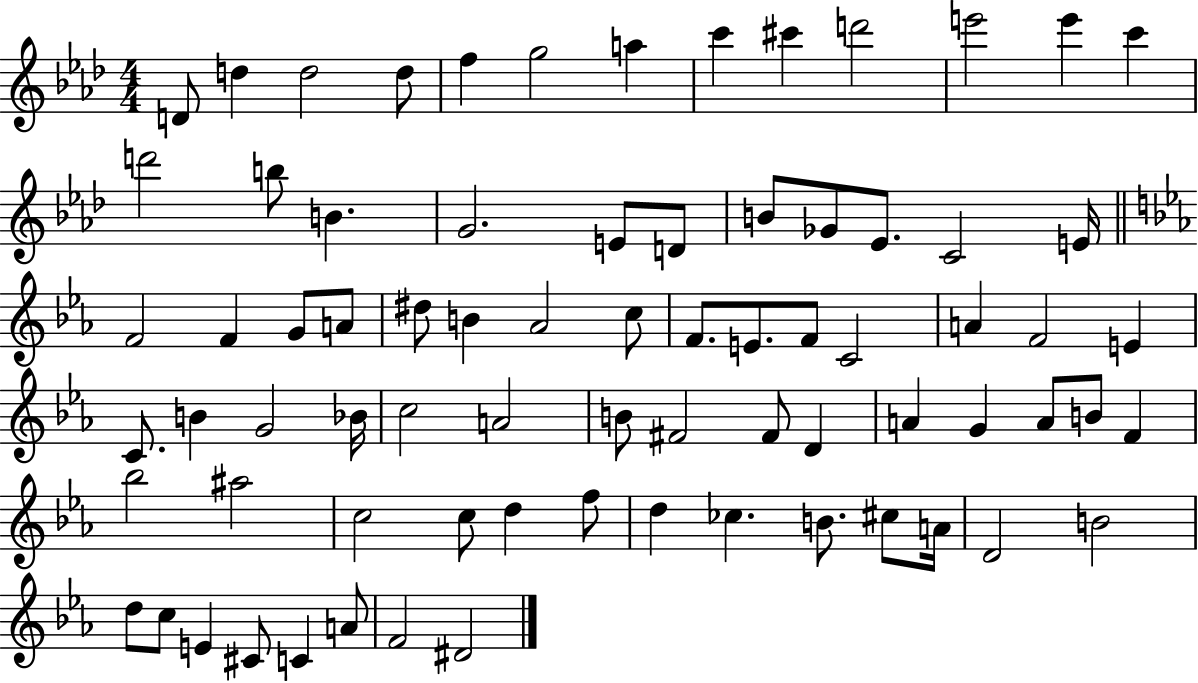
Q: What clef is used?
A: treble